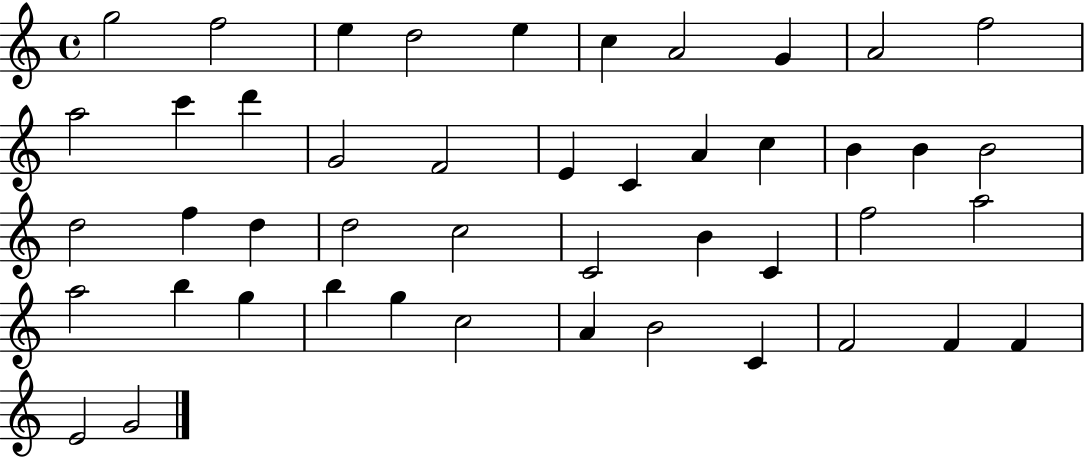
{
  \clef treble
  \time 4/4
  \defaultTimeSignature
  \key c \major
  g''2 f''2 | e''4 d''2 e''4 | c''4 a'2 g'4 | a'2 f''2 | \break a''2 c'''4 d'''4 | g'2 f'2 | e'4 c'4 a'4 c''4 | b'4 b'4 b'2 | \break d''2 f''4 d''4 | d''2 c''2 | c'2 b'4 c'4 | f''2 a''2 | \break a''2 b''4 g''4 | b''4 g''4 c''2 | a'4 b'2 c'4 | f'2 f'4 f'4 | \break e'2 g'2 | \bar "|."
}